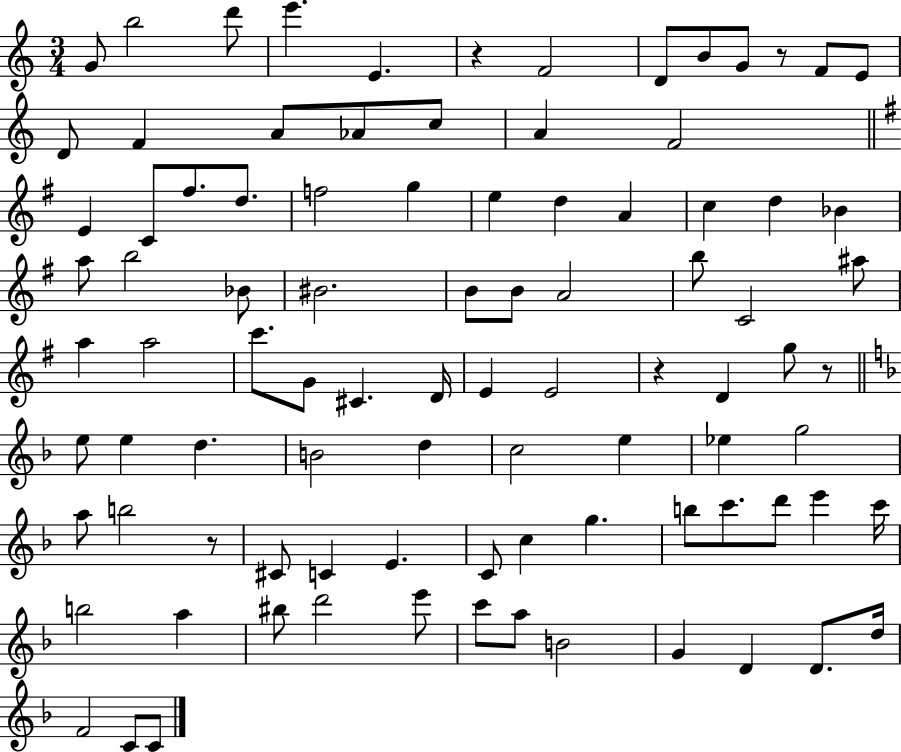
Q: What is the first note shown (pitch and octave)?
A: G4